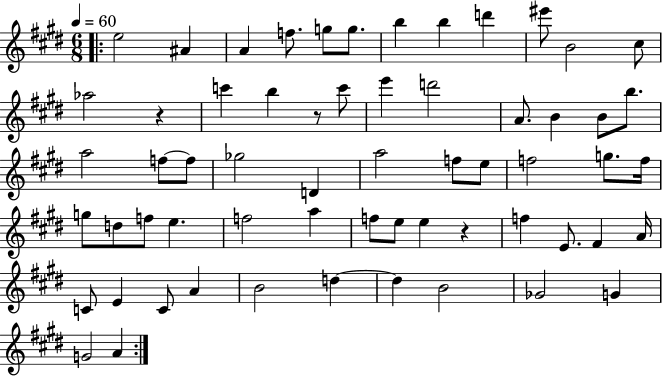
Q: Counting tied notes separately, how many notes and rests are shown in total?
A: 61